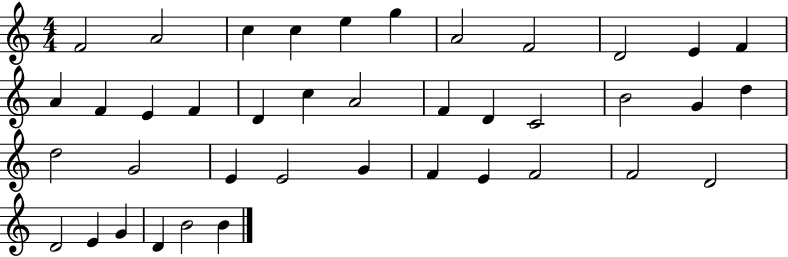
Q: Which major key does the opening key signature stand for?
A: C major